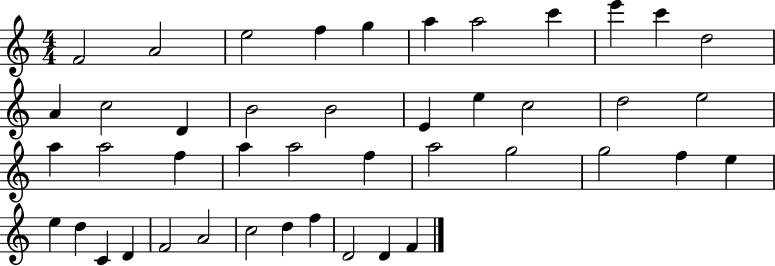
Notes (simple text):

F4/h A4/h E5/h F5/q G5/q A5/q A5/h C6/q E6/q C6/q D5/h A4/q C5/h D4/q B4/h B4/h E4/q E5/q C5/h D5/h E5/h A5/q A5/h F5/q A5/q A5/h F5/q A5/h G5/h G5/h F5/q E5/q E5/q D5/q C4/q D4/q F4/h A4/h C5/h D5/q F5/q D4/h D4/q F4/q